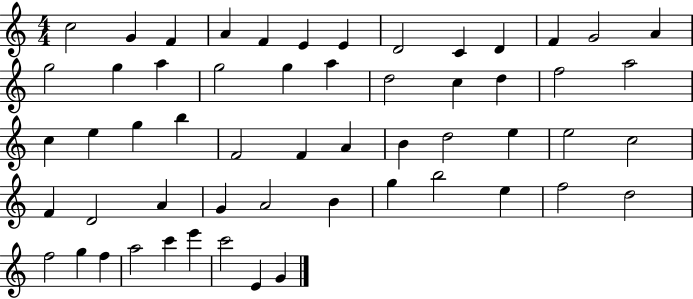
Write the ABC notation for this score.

X:1
T:
M:4/4
L:1/8
K:C
c4 G2 F2 | A2 F2 E2 E2 | D4 C2 D2 | F2 G4 A2 |
g4 g2 a2 | g4 g2 a2 | d4 c2 d2 | f4 a4 |
c2 e2 g2 b2 | F4 F2 A2 | B2 d4 e2 | e4 c4 |
F2 D4 A2 | G2 A4 B2 | g2 b4 e2 | f4 d4 |
f4 g2 f2 | a4 c'2 e'2 | c'4 E2 G2 |]